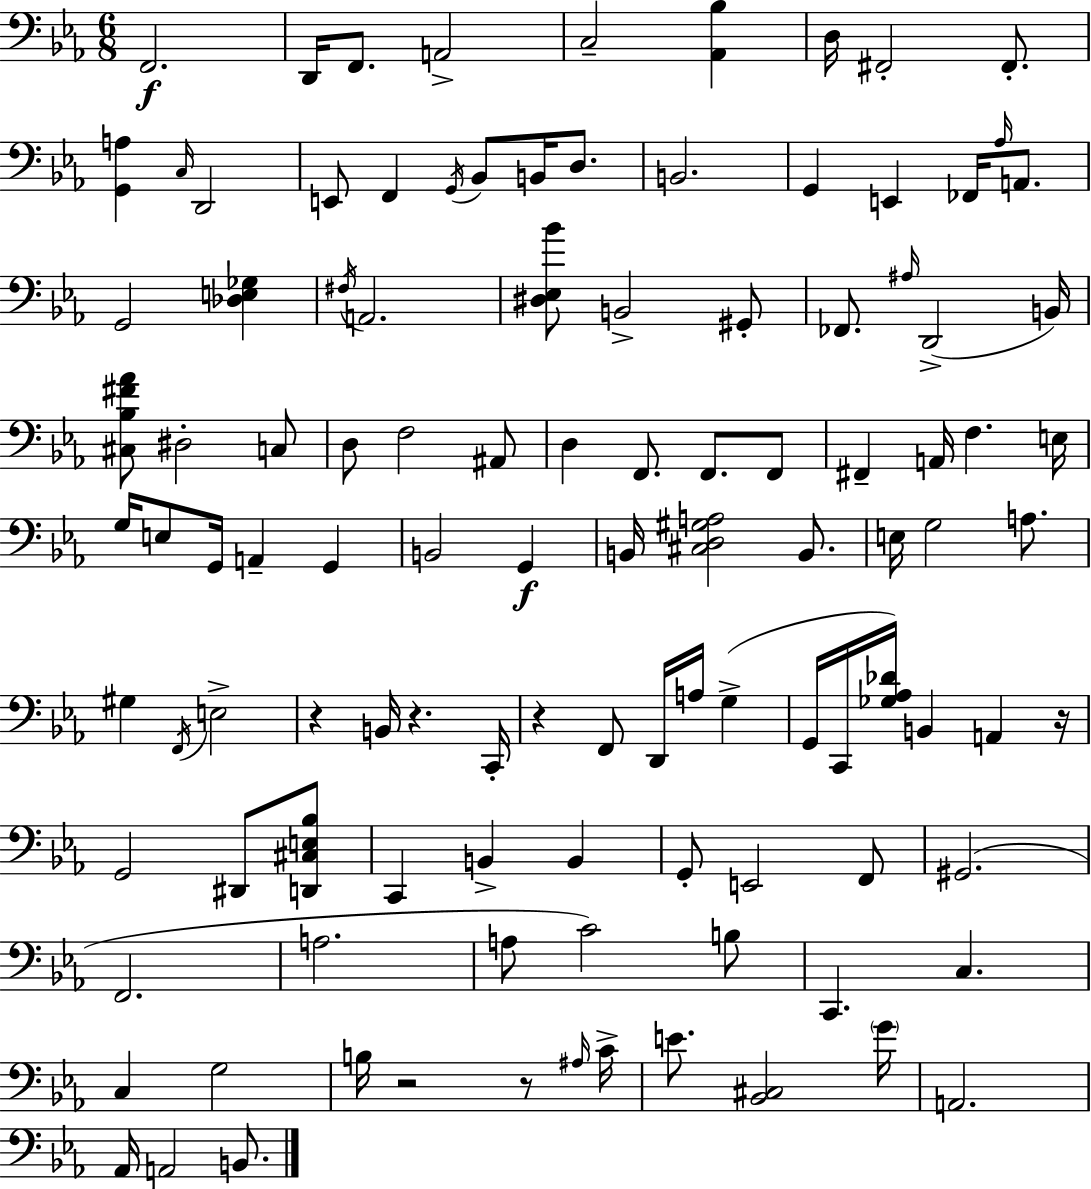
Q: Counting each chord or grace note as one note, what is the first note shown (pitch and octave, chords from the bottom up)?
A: F2